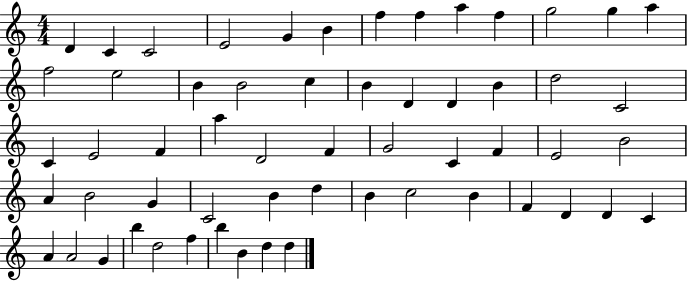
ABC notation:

X:1
T:
M:4/4
L:1/8
K:C
D2 C2 C4 | E4 G2 B2 | f2 f2 a2 f2 | g4 g2 a2 |
f4 e4 | B2 B4 c2 | B2 D2 D2 B2 | d4 C4 |
C2 E4 F2 | a2 D4 F2 | G4 C2 F2 | E4 B4 |
A2 B4 G2 | C4 B2 d2 | B2 c4 B2 | F2 D2 D2 C2 |
A2 A4 G2 | b2 d4 f2 | b2 B2 d2 d2 |]